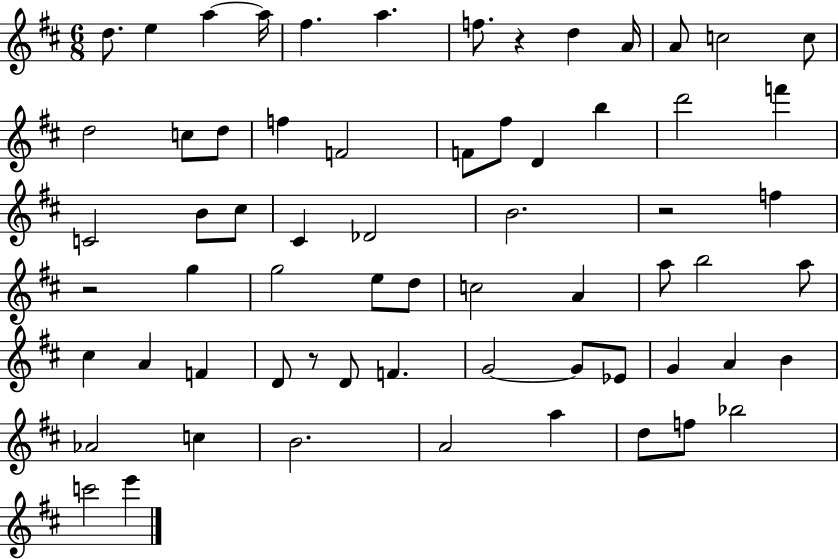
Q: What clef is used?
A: treble